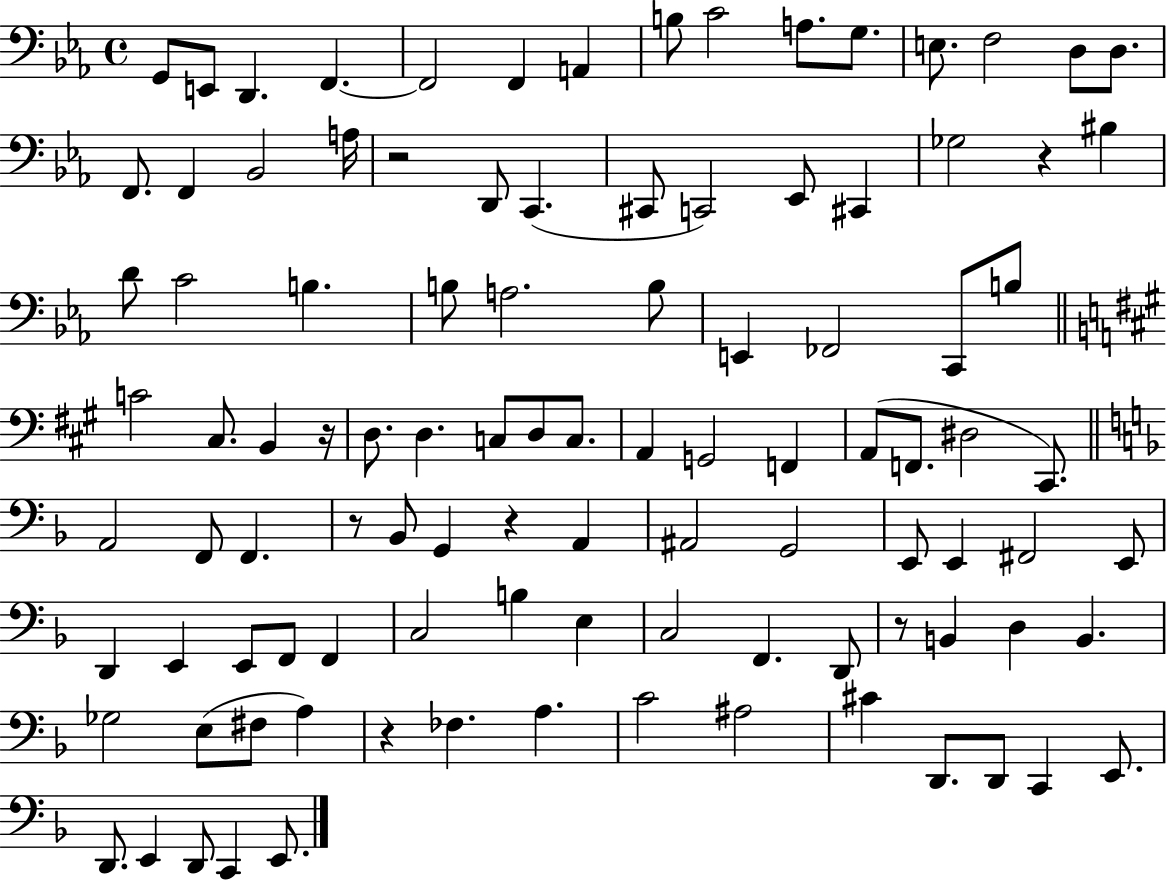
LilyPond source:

{
  \clef bass
  \time 4/4
  \defaultTimeSignature
  \key ees \major
  g,8 e,8 d,4. f,4.~ | f,2 f,4 a,4 | b8 c'2 a8. g8. | e8. f2 d8 d8. | \break f,8. f,4 bes,2 a16 | r2 d,8 c,4.( | cis,8 c,2) ees,8 cis,4 | ges2 r4 bis4 | \break d'8 c'2 b4. | b8 a2. b8 | e,4 fes,2 c,8 b8 | \bar "||" \break \key a \major c'2 cis8. b,4 r16 | d8. d4. c8 d8 c8. | a,4 g,2 f,4 | a,8( f,8. dis2 cis,8.) | \break \bar "||" \break \key f \major a,2 f,8 f,4. | r8 bes,8 g,4 r4 a,4 | ais,2 g,2 | e,8 e,4 fis,2 e,8 | \break d,4 e,4 e,8 f,8 f,4 | c2 b4 e4 | c2 f,4. d,8 | r8 b,4 d4 b,4. | \break ges2 e8( fis8 a4) | r4 fes4. a4. | c'2 ais2 | cis'4 d,8. d,8 c,4 e,8. | \break d,8. e,4 d,8 c,4 e,8. | \bar "|."
}